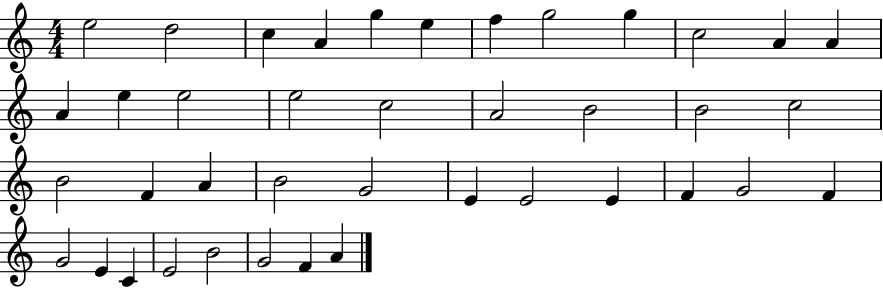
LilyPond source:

{
  \clef treble
  \numericTimeSignature
  \time 4/4
  \key c \major
  e''2 d''2 | c''4 a'4 g''4 e''4 | f''4 g''2 g''4 | c''2 a'4 a'4 | \break a'4 e''4 e''2 | e''2 c''2 | a'2 b'2 | b'2 c''2 | \break b'2 f'4 a'4 | b'2 g'2 | e'4 e'2 e'4 | f'4 g'2 f'4 | \break g'2 e'4 c'4 | e'2 b'2 | g'2 f'4 a'4 | \bar "|."
}